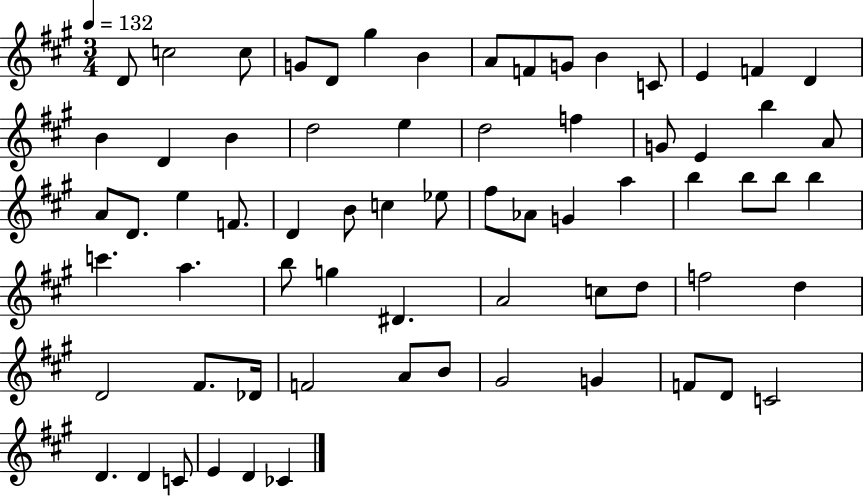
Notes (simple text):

D4/e C5/h C5/e G4/e D4/e G#5/q B4/q A4/e F4/e G4/e B4/q C4/e E4/q F4/q D4/q B4/q D4/q B4/q D5/h E5/q D5/h F5/q G4/e E4/q B5/q A4/e A4/e D4/e. E5/q F4/e. D4/q B4/e C5/q Eb5/e F#5/e Ab4/e G4/q A5/q B5/q B5/e B5/e B5/q C6/q. A5/q. B5/e G5/q D#4/q. A4/h C5/e D5/e F5/h D5/q D4/h F#4/e. Db4/s F4/h A4/e B4/e G#4/h G4/q F4/e D4/e C4/h D4/q. D4/q C4/e E4/q D4/q Cb4/q